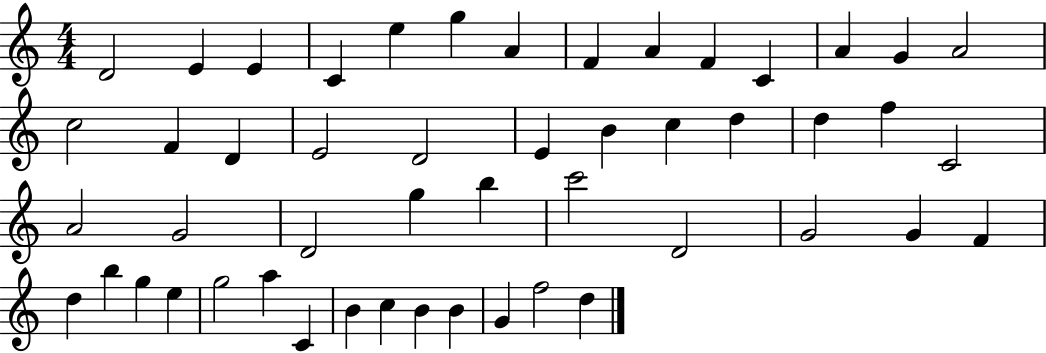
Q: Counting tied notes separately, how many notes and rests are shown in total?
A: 50